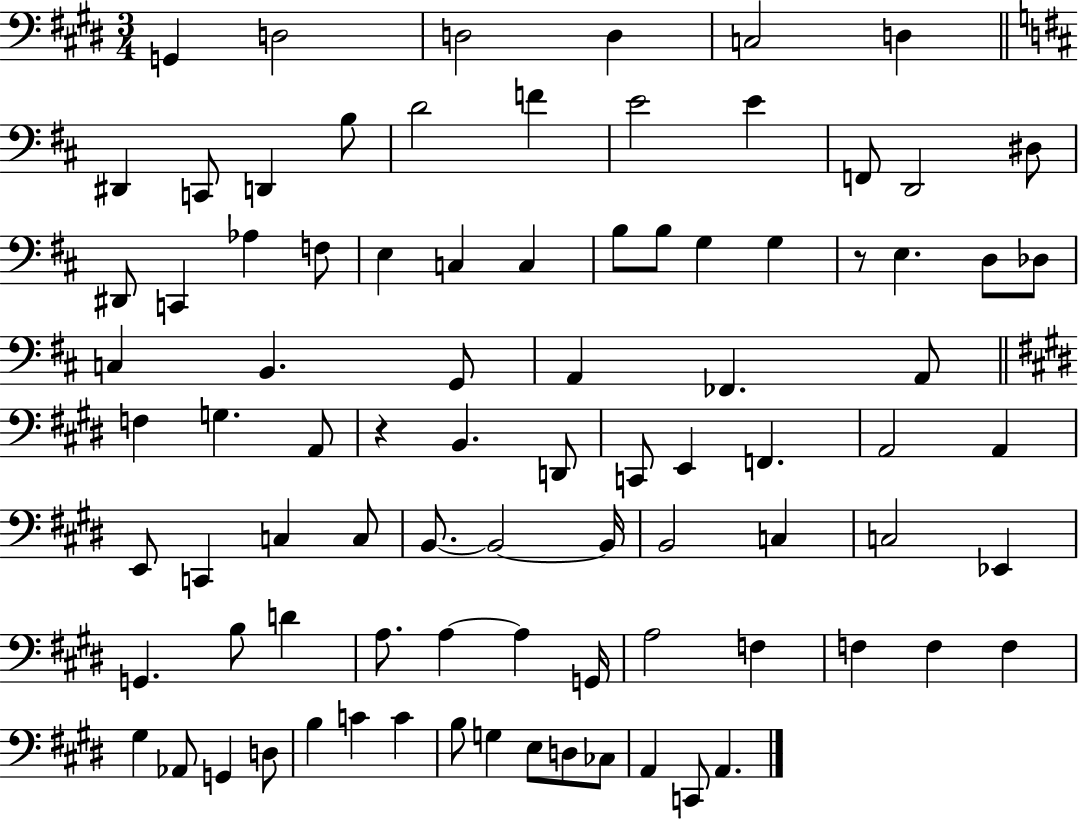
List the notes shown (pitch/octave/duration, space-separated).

G2/q D3/h D3/h D3/q C3/h D3/q D#2/q C2/e D2/q B3/e D4/h F4/q E4/h E4/q F2/e D2/h D#3/e D#2/e C2/q Ab3/q F3/e E3/q C3/q C3/q B3/e B3/e G3/q G3/q R/e E3/q. D3/e Db3/e C3/q B2/q. G2/e A2/q Fb2/q. A2/e F3/q G3/q. A2/e R/q B2/q. D2/e C2/e E2/q F2/q. A2/h A2/q E2/e C2/q C3/q C3/e B2/e. B2/h B2/s B2/h C3/q C3/h Eb2/q G2/q. B3/e D4/q A3/e. A3/q A3/q G2/s A3/h F3/q F3/q F3/q F3/q G#3/q Ab2/e G2/q D3/e B3/q C4/q C4/q B3/e G3/q E3/e D3/e Cb3/e A2/q C2/e A2/q.